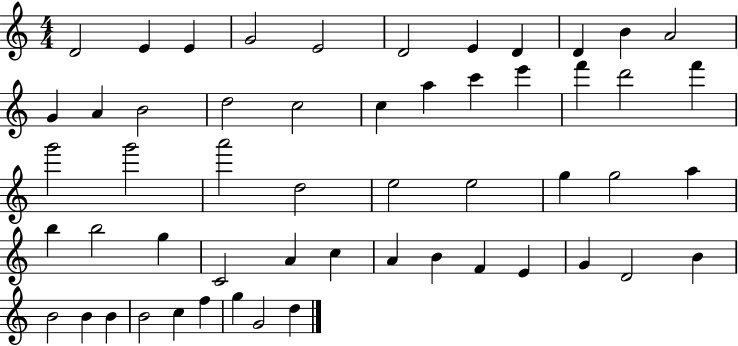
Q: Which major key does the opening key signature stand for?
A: C major